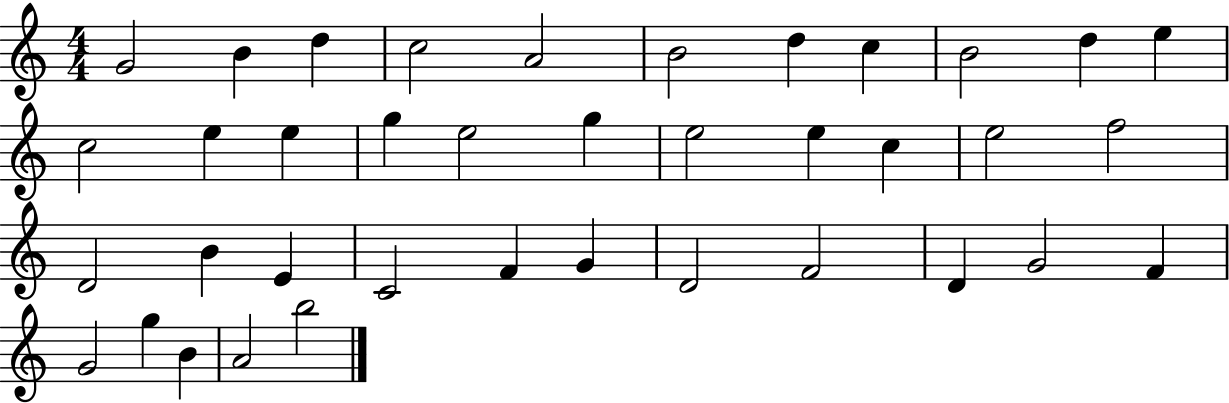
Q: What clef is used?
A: treble